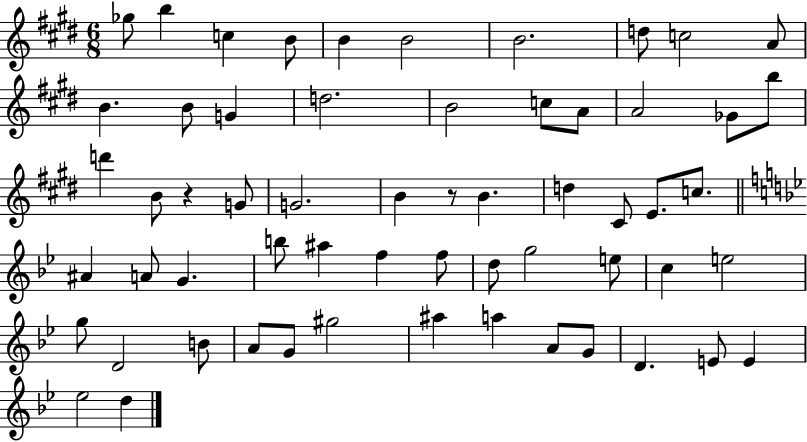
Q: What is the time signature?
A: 6/8